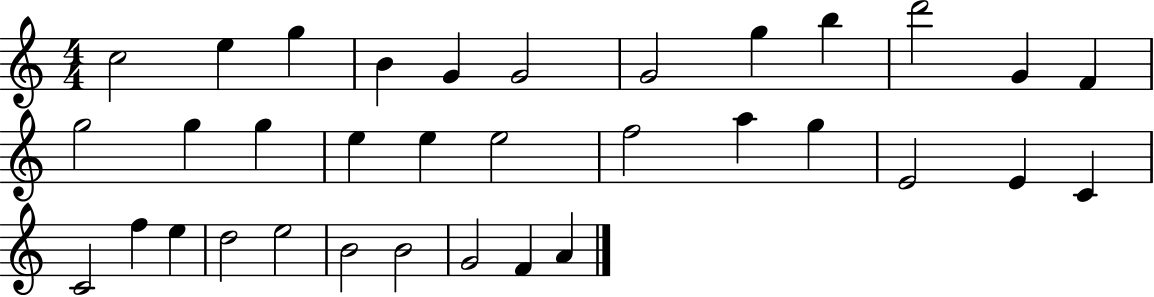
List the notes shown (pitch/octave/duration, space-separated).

C5/h E5/q G5/q B4/q G4/q G4/h G4/h G5/q B5/q D6/h G4/q F4/q G5/h G5/q G5/q E5/q E5/q E5/h F5/h A5/q G5/q E4/h E4/q C4/q C4/h F5/q E5/q D5/h E5/h B4/h B4/h G4/h F4/q A4/q